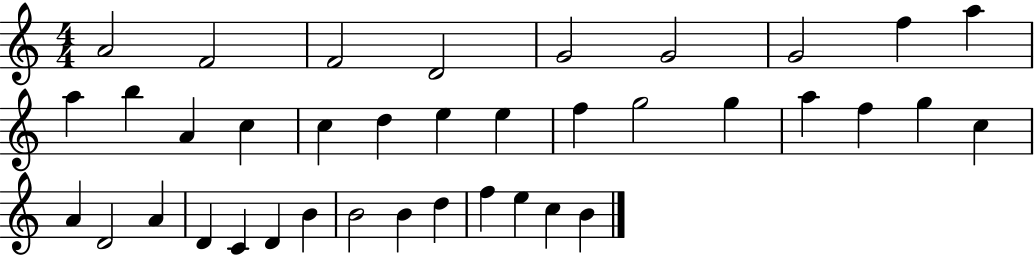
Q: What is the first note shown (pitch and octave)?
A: A4